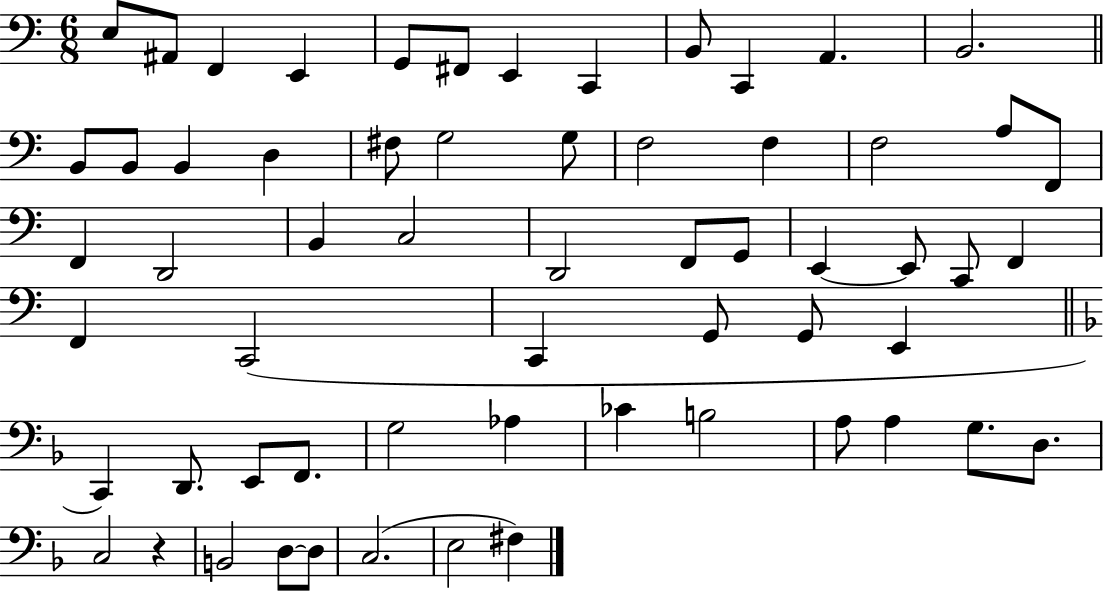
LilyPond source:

{
  \clef bass
  \numericTimeSignature
  \time 6/8
  \key c \major
  e8 ais,8 f,4 e,4 | g,8 fis,8 e,4 c,4 | b,8 c,4 a,4. | b,2. | \break \bar "||" \break \key a \minor b,8 b,8 b,4 d4 | fis8 g2 g8 | f2 f4 | f2 a8 f,8 | \break f,4 d,2 | b,4 c2 | d,2 f,8 g,8 | e,4~ e,8 c,8 f,4 | \break f,4 c,2( | c,4 g,8 g,8 e,4 | \bar "||" \break \key f \major c,4) d,8. e,8 f,8. | g2 aes4 | ces'4 b2 | a8 a4 g8. d8. | \break c2 r4 | b,2 d8~ d8 | c2.( | e2 fis4) | \break \bar "|."
}